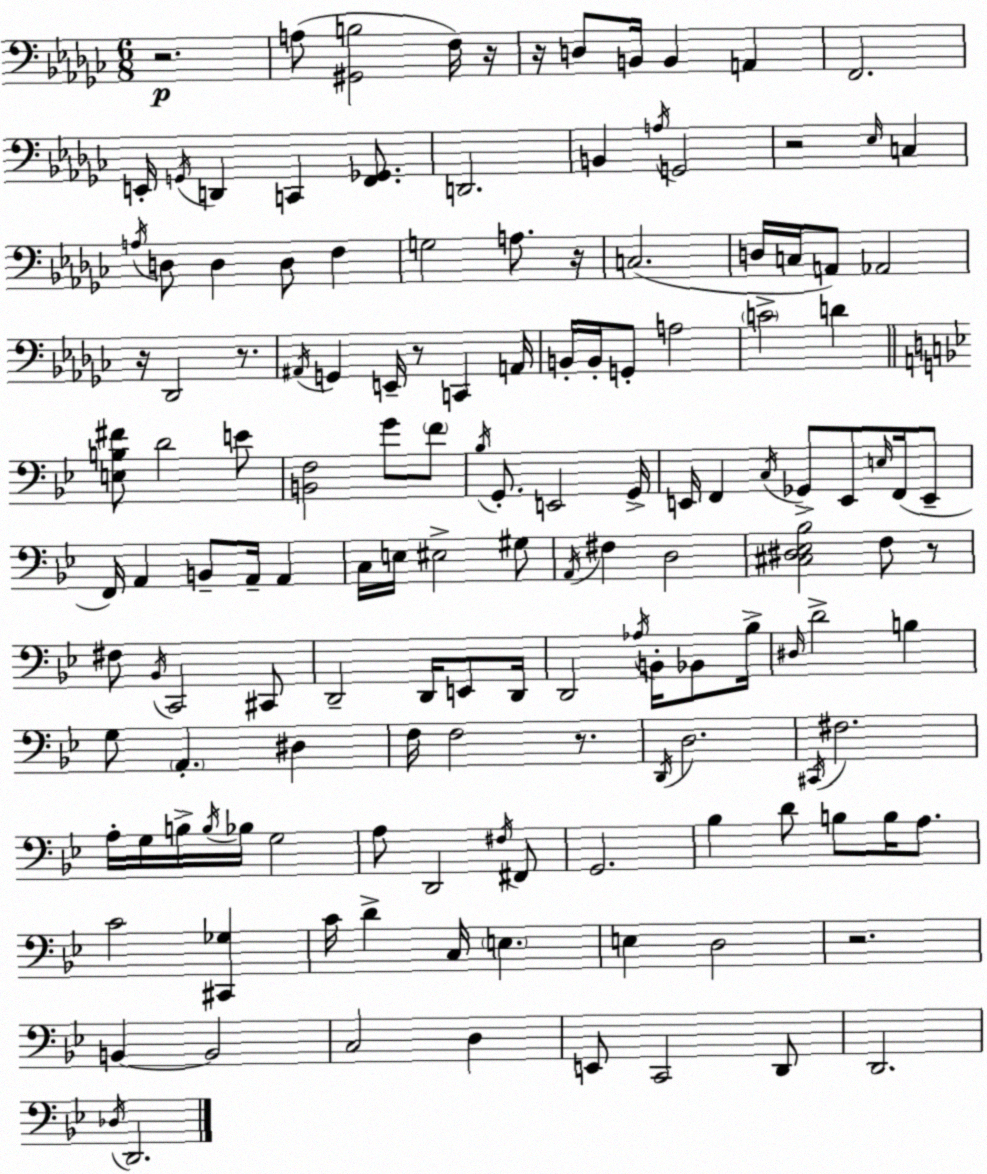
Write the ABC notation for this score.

X:1
T:
M:6/8
L:1/8
K:Ebm clef=bass
!p!z6 | (=A, [^G,,=B,]4 F,/2) z/2 | z/2 =D, =B,,/2 =B,,2 =A,,2 | F,,6 |
.=E,,/2 {/=G,,/2} =D,,2 =C,,2 [F,,_G,,]3/2 | =D,,6 | =B,,2 {/=A,/2} =G,,4 | z4 {E,/2} =C,2 |
{/=A,/2} =D, =D,2 =D, F,2 | =G,4 =A,3/2 z/2 | (=C,6 | =D,/2 =C,/2 =A,,) _A,,4 |
z/2 D,,4 z3/2 | {/^A,,/2} =G,,2 !tenuto!=E,,/2 z =C,,2 =A,,/2 | .=B,,/2 .=B,,/2 .=G,, =A,4 | !accent!=C4 =D2 ||
K:Bb clef=bass
[=E,=B,^F] D4 =E | [=B,,F,]4 G F | {/B,/2} .G,,3/2 =E,,4 !accent!G,,/2 | =E,,/2 F,,2 {/C,/2} !accent!_G,, =E,, {=E,/2} (F,,/2 !tenuto!=E,, |
F,,/2) A,,2 !tenuto!=B,, !tenuto!A,,/2 A,,2 | C,/2 =E,/2 !accent!^E,4 ^G, | {/A,,/2} ^F,2 D,4 | [^C,^D,E,B,]4 F, z |
^F, {/B,,/2} C,,4 ^C,, | !tenuto!D,,4 D,,/2 =E,, D,,/2 | D,,4 {/_A,/2} .=B,,/2 _B,, !accent!_B,/2 | {^D,/2} !accent!=D4 =B,2 |
G, .A,,3 ^D,2 | F,/2 F,4 z3/2 | {/D,,/2} D,6 | {/^C,,/2} ^F,6 |
.A,/2 G,/2 !accent!=B,/2 {/=B,/2} _B,/2 G,4 | A, D,,4 {/^F,/2} ^F,, | G,,6 | B,2 D =B, =B,/2 A,3/2 |
C4 [^C,,_G,]2 | C/2 !accent!D2 C,/2 =E,3 | =E,2 D,4 | z6 |
=B,,2- =B,,4 | C,4 D,2 | =E,, C,,4 D,, | D,,6 |
{/_D,/2} =D,,6 |]